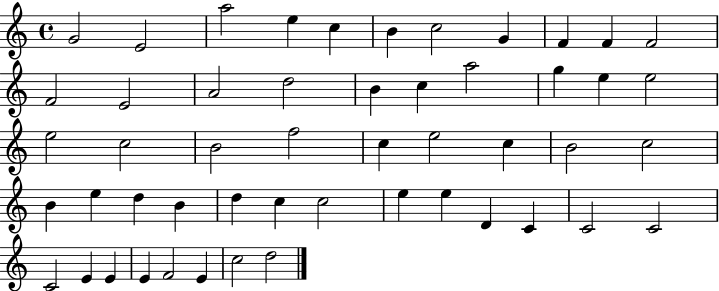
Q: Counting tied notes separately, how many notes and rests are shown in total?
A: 51